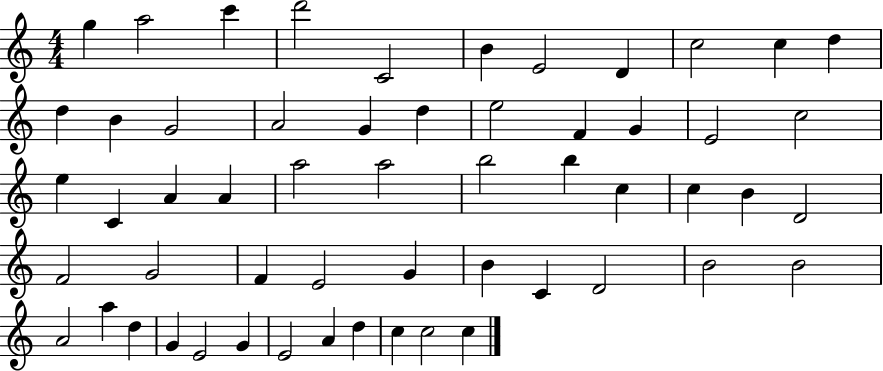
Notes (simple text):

G5/q A5/h C6/q D6/h C4/h B4/q E4/h D4/q C5/h C5/q D5/q D5/q B4/q G4/h A4/h G4/q D5/q E5/h F4/q G4/q E4/h C5/h E5/q C4/q A4/q A4/q A5/h A5/h B5/h B5/q C5/q C5/q B4/q D4/h F4/h G4/h F4/q E4/h G4/q B4/q C4/q D4/h B4/h B4/h A4/h A5/q D5/q G4/q E4/h G4/q E4/h A4/q D5/q C5/q C5/h C5/q